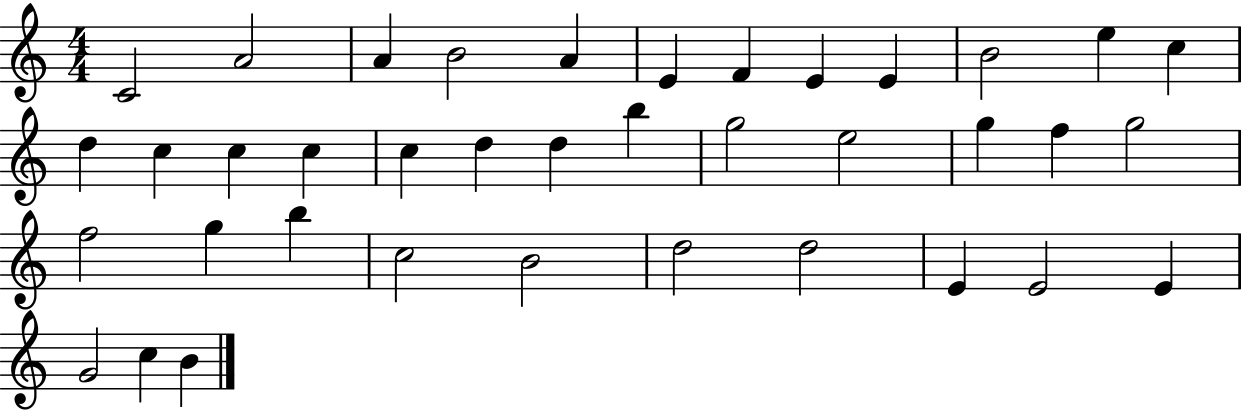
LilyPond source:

{
  \clef treble
  \numericTimeSignature
  \time 4/4
  \key c \major
  c'2 a'2 | a'4 b'2 a'4 | e'4 f'4 e'4 e'4 | b'2 e''4 c''4 | \break d''4 c''4 c''4 c''4 | c''4 d''4 d''4 b''4 | g''2 e''2 | g''4 f''4 g''2 | \break f''2 g''4 b''4 | c''2 b'2 | d''2 d''2 | e'4 e'2 e'4 | \break g'2 c''4 b'4 | \bar "|."
}